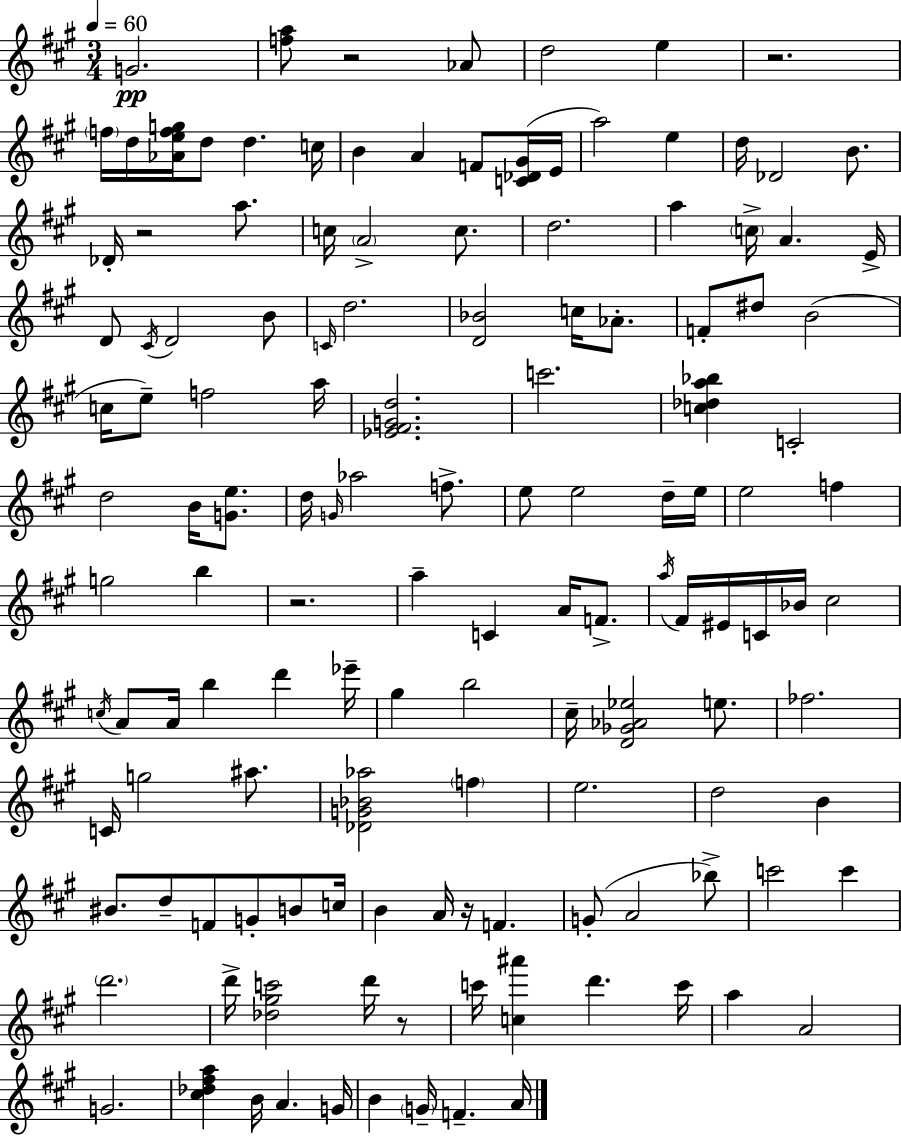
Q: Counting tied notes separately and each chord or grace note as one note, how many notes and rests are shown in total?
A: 135